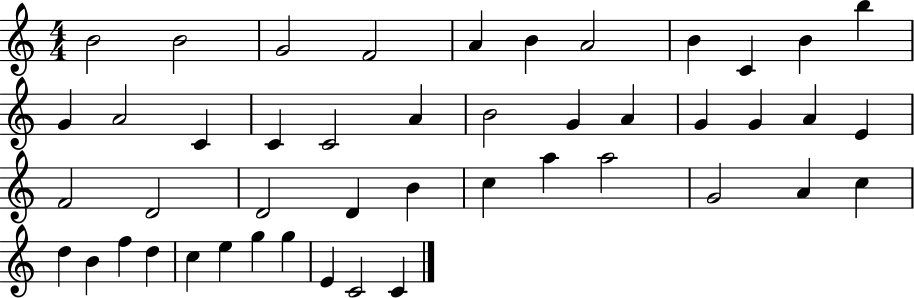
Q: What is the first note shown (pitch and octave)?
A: B4